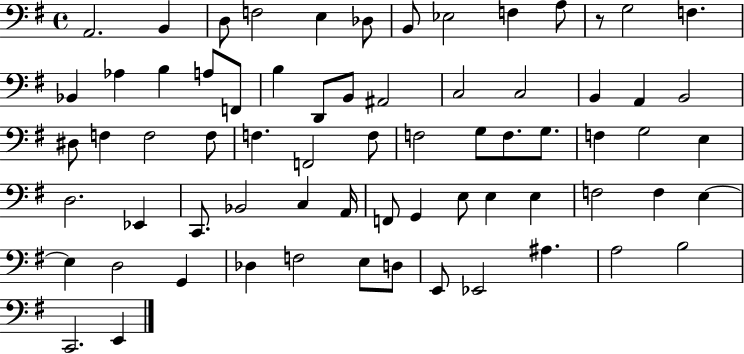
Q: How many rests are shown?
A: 1